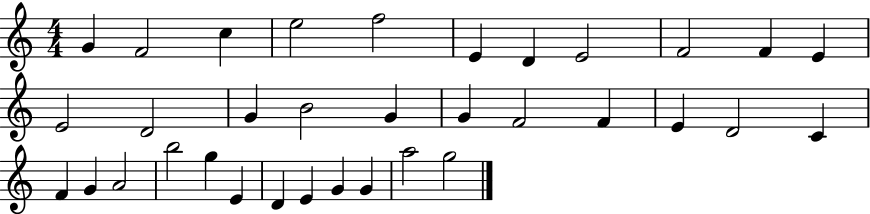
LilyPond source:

{
  \clef treble
  \numericTimeSignature
  \time 4/4
  \key c \major
  g'4 f'2 c''4 | e''2 f''2 | e'4 d'4 e'2 | f'2 f'4 e'4 | \break e'2 d'2 | g'4 b'2 g'4 | g'4 f'2 f'4 | e'4 d'2 c'4 | \break f'4 g'4 a'2 | b''2 g''4 e'4 | d'4 e'4 g'4 g'4 | a''2 g''2 | \break \bar "|."
}